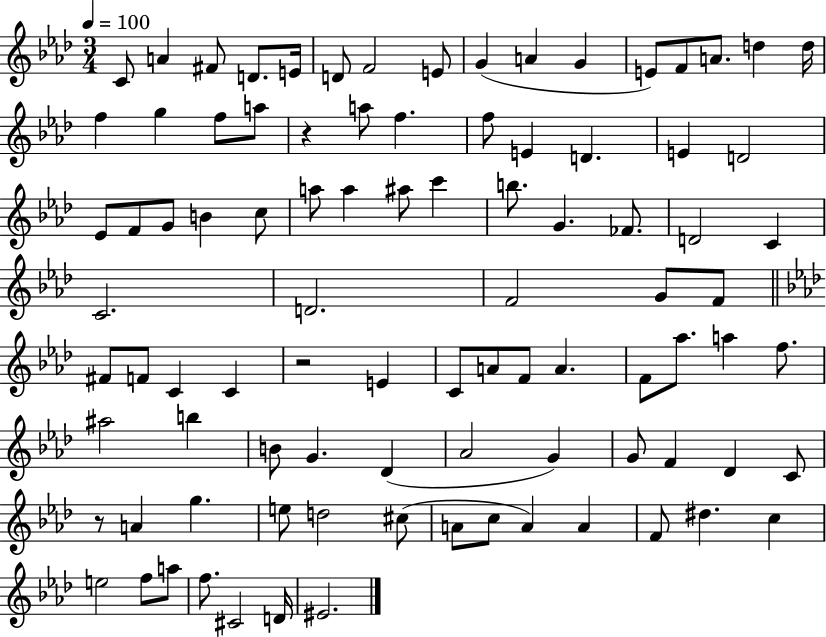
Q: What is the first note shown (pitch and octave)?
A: C4